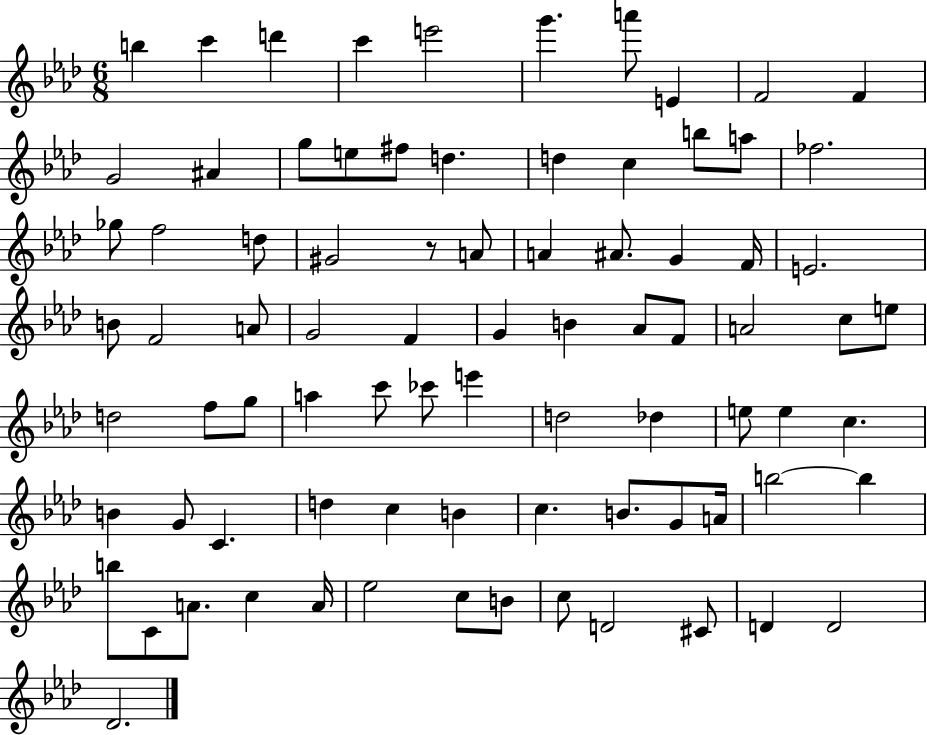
B5/q C6/q D6/q C6/q E6/h G6/q. A6/e E4/q F4/h F4/q G4/h A#4/q G5/e E5/e F#5/e D5/q. D5/q C5/q B5/e A5/e Fb5/h. Gb5/e F5/h D5/e G#4/h R/e A4/e A4/q A#4/e. G4/q F4/s E4/h. B4/e F4/h A4/e G4/h F4/q G4/q B4/q Ab4/e F4/e A4/h C5/e E5/e D5/h F5/e G5/e A5/q C6/e Cb6/e E6/q D5/h Db5/q E5/e E5/q C5/q. B4/q G4/e C4/q. D5/q C5/q B4/q C5/q. B4/e. G4/e A4/s B5/h B5/q B5/e C4/e A4/e. C5/q A4/s Eb5/h C5/e B4/e C5/e D4/h C#4/e D4/q D4/h Db4/h.